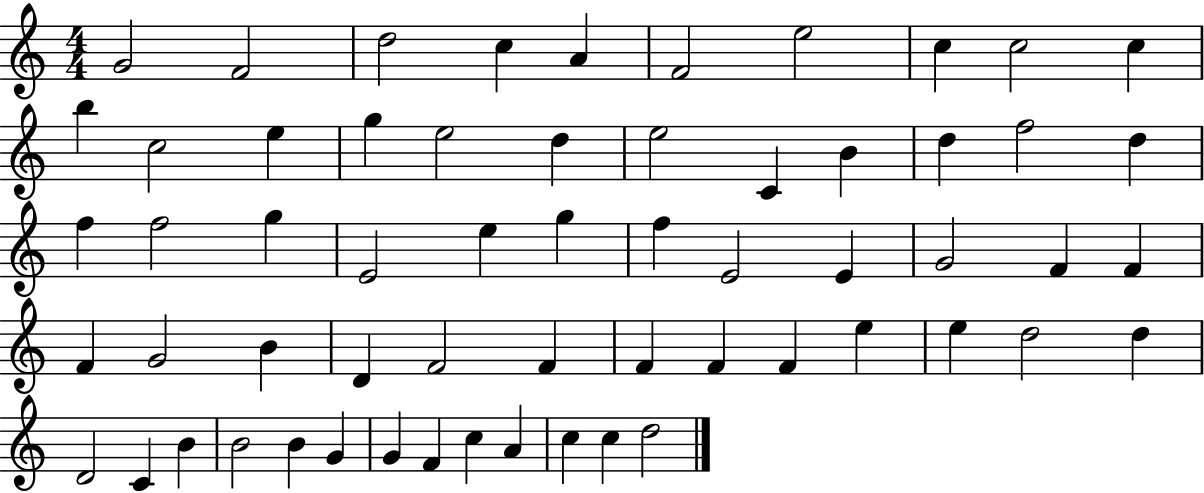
X:1
T:
M:4/4
L:1/8
K:C
G4 F4 | d4 c2 A2 | F4 e4 | c2 c4 c2 |
b2 c4 e2 | g2 e4 d2 | e4 C2 B2 | d2 f4 d2 |
f2 f4 g2 | E4 e2 g2 | f2 E4 E2 | G4 F2 F2 |
F2 G4 B2 | D2 F4 F2 | F2 F2 F2 e2 | e2 d4 d2 |
D4 C2 B2 | B4 B2 G2 | G2 F2 c2 A2 | c2 c2 d4 |]